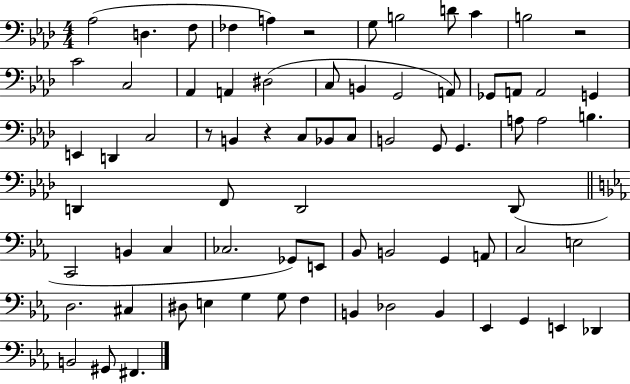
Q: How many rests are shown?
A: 4